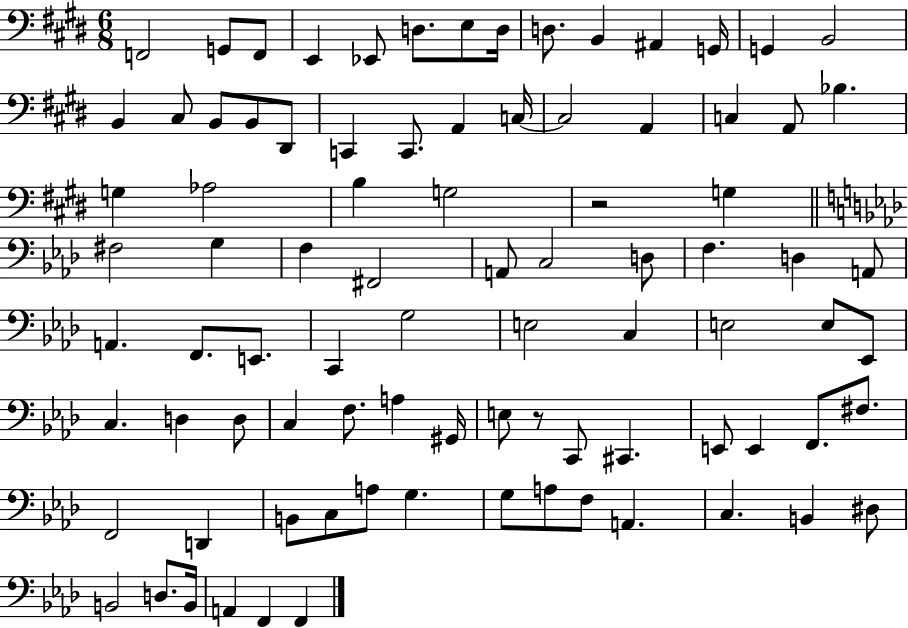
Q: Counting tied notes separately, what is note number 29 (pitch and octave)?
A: G3